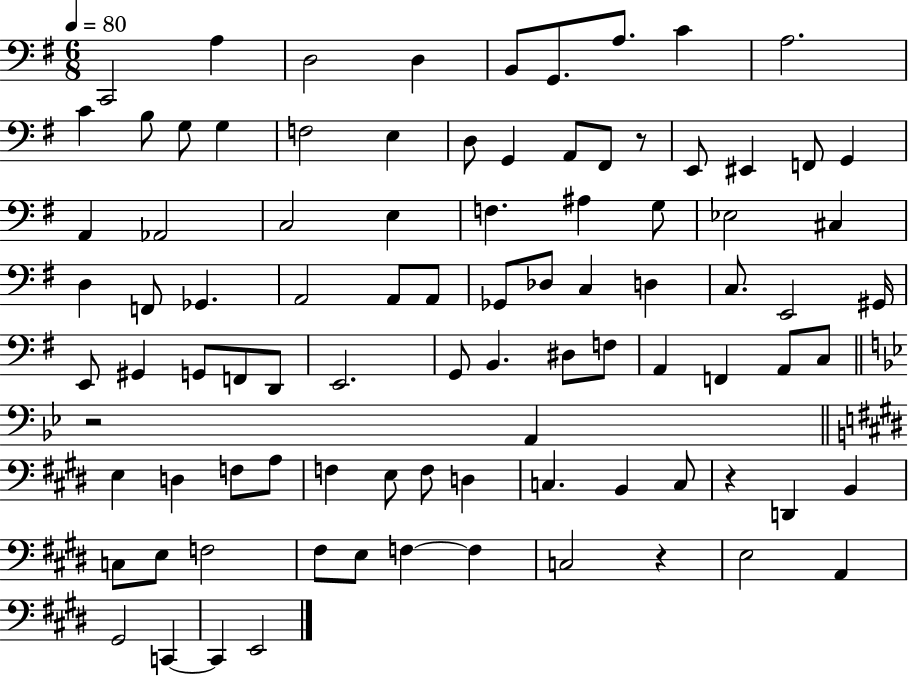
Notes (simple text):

C2/h A3/q D3/h D3/q B2/e G2/e. A3/e. C4/q A3/h. C4/q B3/e G3/e G3/q F3/h E3/q D3/e G2/q A2/e F#2/e R/e E2/e E#2/q F2/e G2/q A2/q Ab2/h C3/h E3/q F3/q. A#3/q G3/e Eb3/h C#3/q D3/q F2/e Gb2/q. A2/h A2/e A2/e Gb2/e Db3/e C3/q D3/q C3/e. E2/h G#2/s E2/e G#2/q G2/e F2/e D2/e E2/h. G2/e B2/q. D#3/e F3/e A2/q F2/q A2/e C3/e R/h A2/q E3/q D3/q F3/e A3/e F3/q E3/e F3/e D3/q C3/q. B2/q C3/e R/q D2/q B2/q C3/e E3/e F3/h F#3/e E3/e F3/q F3/q C3/h R/q E3/h A2/q G#2/h C2/q C2/q E2/h